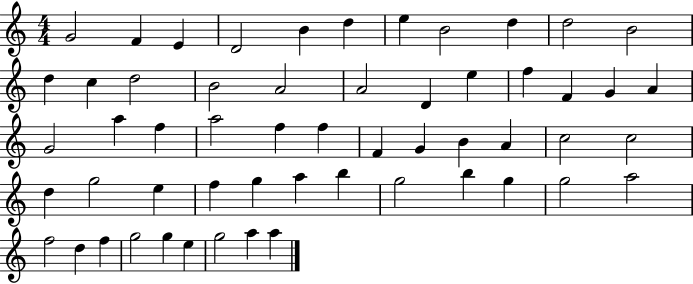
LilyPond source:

{
  \clef treble
  \numericTimeSignature
  \time 4/4
  \key c \major
  g'2 f'4 e'4 | d'2 b'4 d''4 | e''4 b'2 d''4 | d''2 b'2 | \break d''4 c''4 d''2 | b'2 a'2 | a'2 d'4 e''4 | f''4 f'4 g'4 a'4 | \break g'2 a''4 f''4 | a''2 f''4 f''4 | f'4 g'4 b'4 a'4 | c''2 c''2 | \break d''4 g''2 e''4 | f''4 g''4 a''4 b''4 | g''2 b''4 g''4 | g''2 a''2 | \break f''2 d''4 f''4 | g''2 g''4 e''4 | g''2 a''4 a''4 | \bar "|."
}